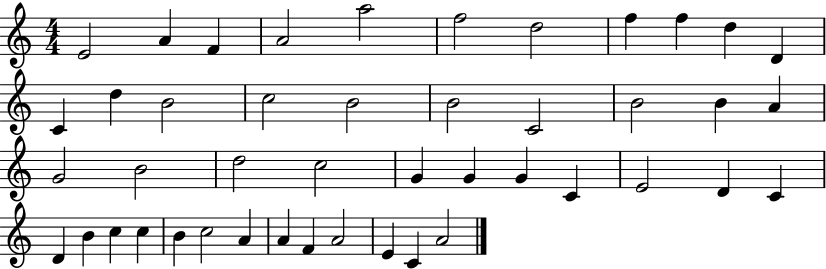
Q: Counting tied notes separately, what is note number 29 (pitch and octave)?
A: C4